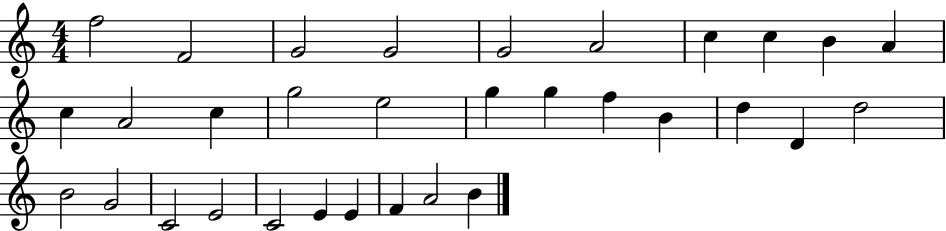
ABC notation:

X:1
T:
M:4/4
L:1/8
K:C
f4 F4 | G4 G4 | G4 A4 | c2 c2 B2 A2 |
c2 A4 c2 | g4 e4 | g2 g2 f2 B2 | d2 D2 d4 |
B4 G4 | C4 E4 | C4 E2 E2 | F2 A4 B2 |]